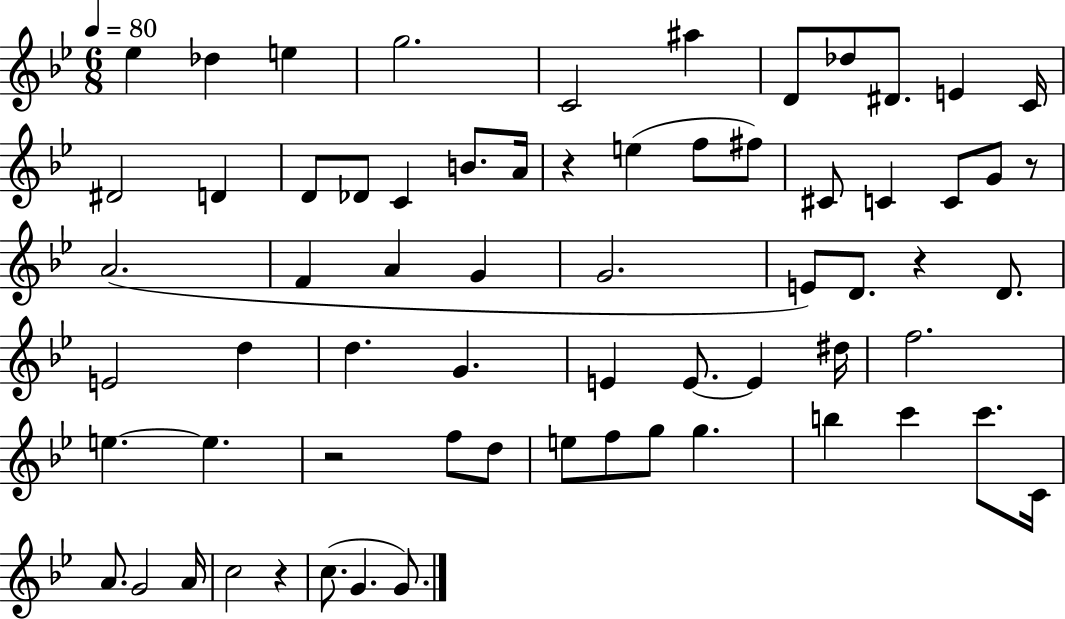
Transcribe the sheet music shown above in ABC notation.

X:1
T:
M:6/8
L:1/8
Q:1/4=80
K:Bb
e2 _d2 =e2 | g6 | C4 ^a2 | D _d ^D3/2 =E2 C/2 |
^D4 =D2 | D _D C2 =B3/2 A/2 | z2 (=e2 f ^f) | ^C =C2 =C G z |
(A6 | F2 A2 G2 | G6 | =E) D3/2 z2 D3/2 |
=E4 d2 | d3 G3 | =E2 =E3/2- =E2 ^d/2 | f6 |
=e3- =e3 | z4 f d | =e f g g3 | =b2 c'2 c'3/2 C/2 |
A3/2 G4 A/2 | c4 z2 | (c3/2 G3 G3/2) |]